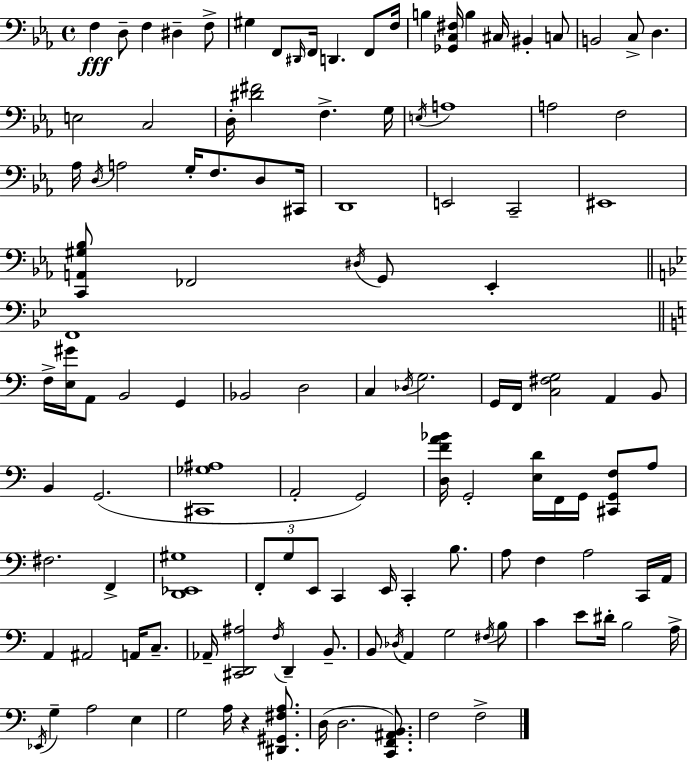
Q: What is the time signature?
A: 4/4